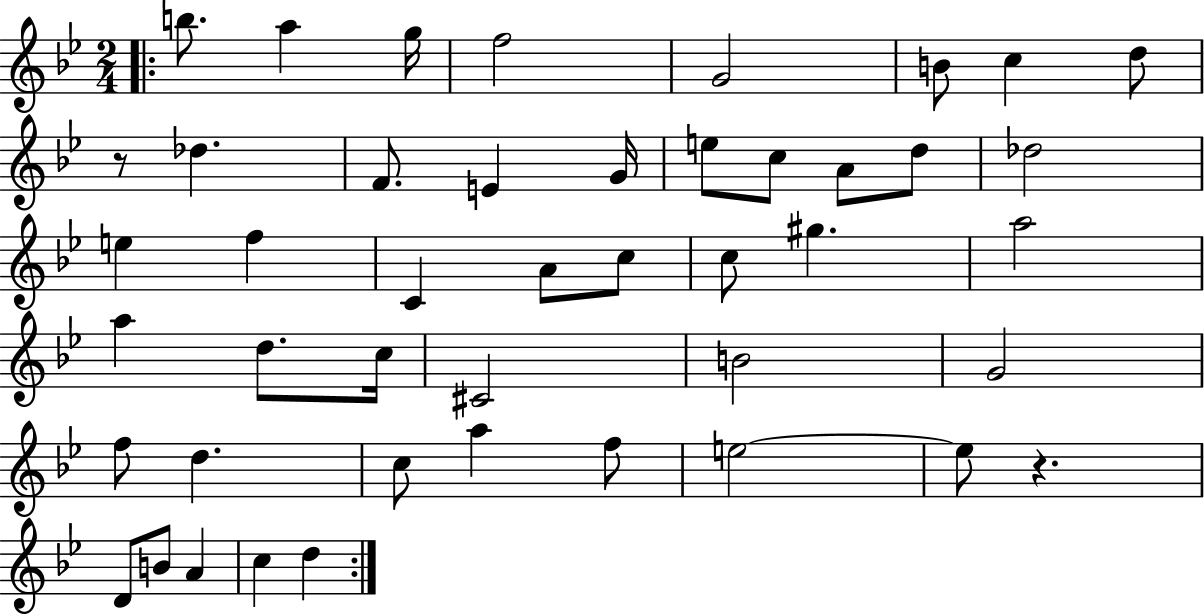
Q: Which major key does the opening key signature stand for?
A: Bb major